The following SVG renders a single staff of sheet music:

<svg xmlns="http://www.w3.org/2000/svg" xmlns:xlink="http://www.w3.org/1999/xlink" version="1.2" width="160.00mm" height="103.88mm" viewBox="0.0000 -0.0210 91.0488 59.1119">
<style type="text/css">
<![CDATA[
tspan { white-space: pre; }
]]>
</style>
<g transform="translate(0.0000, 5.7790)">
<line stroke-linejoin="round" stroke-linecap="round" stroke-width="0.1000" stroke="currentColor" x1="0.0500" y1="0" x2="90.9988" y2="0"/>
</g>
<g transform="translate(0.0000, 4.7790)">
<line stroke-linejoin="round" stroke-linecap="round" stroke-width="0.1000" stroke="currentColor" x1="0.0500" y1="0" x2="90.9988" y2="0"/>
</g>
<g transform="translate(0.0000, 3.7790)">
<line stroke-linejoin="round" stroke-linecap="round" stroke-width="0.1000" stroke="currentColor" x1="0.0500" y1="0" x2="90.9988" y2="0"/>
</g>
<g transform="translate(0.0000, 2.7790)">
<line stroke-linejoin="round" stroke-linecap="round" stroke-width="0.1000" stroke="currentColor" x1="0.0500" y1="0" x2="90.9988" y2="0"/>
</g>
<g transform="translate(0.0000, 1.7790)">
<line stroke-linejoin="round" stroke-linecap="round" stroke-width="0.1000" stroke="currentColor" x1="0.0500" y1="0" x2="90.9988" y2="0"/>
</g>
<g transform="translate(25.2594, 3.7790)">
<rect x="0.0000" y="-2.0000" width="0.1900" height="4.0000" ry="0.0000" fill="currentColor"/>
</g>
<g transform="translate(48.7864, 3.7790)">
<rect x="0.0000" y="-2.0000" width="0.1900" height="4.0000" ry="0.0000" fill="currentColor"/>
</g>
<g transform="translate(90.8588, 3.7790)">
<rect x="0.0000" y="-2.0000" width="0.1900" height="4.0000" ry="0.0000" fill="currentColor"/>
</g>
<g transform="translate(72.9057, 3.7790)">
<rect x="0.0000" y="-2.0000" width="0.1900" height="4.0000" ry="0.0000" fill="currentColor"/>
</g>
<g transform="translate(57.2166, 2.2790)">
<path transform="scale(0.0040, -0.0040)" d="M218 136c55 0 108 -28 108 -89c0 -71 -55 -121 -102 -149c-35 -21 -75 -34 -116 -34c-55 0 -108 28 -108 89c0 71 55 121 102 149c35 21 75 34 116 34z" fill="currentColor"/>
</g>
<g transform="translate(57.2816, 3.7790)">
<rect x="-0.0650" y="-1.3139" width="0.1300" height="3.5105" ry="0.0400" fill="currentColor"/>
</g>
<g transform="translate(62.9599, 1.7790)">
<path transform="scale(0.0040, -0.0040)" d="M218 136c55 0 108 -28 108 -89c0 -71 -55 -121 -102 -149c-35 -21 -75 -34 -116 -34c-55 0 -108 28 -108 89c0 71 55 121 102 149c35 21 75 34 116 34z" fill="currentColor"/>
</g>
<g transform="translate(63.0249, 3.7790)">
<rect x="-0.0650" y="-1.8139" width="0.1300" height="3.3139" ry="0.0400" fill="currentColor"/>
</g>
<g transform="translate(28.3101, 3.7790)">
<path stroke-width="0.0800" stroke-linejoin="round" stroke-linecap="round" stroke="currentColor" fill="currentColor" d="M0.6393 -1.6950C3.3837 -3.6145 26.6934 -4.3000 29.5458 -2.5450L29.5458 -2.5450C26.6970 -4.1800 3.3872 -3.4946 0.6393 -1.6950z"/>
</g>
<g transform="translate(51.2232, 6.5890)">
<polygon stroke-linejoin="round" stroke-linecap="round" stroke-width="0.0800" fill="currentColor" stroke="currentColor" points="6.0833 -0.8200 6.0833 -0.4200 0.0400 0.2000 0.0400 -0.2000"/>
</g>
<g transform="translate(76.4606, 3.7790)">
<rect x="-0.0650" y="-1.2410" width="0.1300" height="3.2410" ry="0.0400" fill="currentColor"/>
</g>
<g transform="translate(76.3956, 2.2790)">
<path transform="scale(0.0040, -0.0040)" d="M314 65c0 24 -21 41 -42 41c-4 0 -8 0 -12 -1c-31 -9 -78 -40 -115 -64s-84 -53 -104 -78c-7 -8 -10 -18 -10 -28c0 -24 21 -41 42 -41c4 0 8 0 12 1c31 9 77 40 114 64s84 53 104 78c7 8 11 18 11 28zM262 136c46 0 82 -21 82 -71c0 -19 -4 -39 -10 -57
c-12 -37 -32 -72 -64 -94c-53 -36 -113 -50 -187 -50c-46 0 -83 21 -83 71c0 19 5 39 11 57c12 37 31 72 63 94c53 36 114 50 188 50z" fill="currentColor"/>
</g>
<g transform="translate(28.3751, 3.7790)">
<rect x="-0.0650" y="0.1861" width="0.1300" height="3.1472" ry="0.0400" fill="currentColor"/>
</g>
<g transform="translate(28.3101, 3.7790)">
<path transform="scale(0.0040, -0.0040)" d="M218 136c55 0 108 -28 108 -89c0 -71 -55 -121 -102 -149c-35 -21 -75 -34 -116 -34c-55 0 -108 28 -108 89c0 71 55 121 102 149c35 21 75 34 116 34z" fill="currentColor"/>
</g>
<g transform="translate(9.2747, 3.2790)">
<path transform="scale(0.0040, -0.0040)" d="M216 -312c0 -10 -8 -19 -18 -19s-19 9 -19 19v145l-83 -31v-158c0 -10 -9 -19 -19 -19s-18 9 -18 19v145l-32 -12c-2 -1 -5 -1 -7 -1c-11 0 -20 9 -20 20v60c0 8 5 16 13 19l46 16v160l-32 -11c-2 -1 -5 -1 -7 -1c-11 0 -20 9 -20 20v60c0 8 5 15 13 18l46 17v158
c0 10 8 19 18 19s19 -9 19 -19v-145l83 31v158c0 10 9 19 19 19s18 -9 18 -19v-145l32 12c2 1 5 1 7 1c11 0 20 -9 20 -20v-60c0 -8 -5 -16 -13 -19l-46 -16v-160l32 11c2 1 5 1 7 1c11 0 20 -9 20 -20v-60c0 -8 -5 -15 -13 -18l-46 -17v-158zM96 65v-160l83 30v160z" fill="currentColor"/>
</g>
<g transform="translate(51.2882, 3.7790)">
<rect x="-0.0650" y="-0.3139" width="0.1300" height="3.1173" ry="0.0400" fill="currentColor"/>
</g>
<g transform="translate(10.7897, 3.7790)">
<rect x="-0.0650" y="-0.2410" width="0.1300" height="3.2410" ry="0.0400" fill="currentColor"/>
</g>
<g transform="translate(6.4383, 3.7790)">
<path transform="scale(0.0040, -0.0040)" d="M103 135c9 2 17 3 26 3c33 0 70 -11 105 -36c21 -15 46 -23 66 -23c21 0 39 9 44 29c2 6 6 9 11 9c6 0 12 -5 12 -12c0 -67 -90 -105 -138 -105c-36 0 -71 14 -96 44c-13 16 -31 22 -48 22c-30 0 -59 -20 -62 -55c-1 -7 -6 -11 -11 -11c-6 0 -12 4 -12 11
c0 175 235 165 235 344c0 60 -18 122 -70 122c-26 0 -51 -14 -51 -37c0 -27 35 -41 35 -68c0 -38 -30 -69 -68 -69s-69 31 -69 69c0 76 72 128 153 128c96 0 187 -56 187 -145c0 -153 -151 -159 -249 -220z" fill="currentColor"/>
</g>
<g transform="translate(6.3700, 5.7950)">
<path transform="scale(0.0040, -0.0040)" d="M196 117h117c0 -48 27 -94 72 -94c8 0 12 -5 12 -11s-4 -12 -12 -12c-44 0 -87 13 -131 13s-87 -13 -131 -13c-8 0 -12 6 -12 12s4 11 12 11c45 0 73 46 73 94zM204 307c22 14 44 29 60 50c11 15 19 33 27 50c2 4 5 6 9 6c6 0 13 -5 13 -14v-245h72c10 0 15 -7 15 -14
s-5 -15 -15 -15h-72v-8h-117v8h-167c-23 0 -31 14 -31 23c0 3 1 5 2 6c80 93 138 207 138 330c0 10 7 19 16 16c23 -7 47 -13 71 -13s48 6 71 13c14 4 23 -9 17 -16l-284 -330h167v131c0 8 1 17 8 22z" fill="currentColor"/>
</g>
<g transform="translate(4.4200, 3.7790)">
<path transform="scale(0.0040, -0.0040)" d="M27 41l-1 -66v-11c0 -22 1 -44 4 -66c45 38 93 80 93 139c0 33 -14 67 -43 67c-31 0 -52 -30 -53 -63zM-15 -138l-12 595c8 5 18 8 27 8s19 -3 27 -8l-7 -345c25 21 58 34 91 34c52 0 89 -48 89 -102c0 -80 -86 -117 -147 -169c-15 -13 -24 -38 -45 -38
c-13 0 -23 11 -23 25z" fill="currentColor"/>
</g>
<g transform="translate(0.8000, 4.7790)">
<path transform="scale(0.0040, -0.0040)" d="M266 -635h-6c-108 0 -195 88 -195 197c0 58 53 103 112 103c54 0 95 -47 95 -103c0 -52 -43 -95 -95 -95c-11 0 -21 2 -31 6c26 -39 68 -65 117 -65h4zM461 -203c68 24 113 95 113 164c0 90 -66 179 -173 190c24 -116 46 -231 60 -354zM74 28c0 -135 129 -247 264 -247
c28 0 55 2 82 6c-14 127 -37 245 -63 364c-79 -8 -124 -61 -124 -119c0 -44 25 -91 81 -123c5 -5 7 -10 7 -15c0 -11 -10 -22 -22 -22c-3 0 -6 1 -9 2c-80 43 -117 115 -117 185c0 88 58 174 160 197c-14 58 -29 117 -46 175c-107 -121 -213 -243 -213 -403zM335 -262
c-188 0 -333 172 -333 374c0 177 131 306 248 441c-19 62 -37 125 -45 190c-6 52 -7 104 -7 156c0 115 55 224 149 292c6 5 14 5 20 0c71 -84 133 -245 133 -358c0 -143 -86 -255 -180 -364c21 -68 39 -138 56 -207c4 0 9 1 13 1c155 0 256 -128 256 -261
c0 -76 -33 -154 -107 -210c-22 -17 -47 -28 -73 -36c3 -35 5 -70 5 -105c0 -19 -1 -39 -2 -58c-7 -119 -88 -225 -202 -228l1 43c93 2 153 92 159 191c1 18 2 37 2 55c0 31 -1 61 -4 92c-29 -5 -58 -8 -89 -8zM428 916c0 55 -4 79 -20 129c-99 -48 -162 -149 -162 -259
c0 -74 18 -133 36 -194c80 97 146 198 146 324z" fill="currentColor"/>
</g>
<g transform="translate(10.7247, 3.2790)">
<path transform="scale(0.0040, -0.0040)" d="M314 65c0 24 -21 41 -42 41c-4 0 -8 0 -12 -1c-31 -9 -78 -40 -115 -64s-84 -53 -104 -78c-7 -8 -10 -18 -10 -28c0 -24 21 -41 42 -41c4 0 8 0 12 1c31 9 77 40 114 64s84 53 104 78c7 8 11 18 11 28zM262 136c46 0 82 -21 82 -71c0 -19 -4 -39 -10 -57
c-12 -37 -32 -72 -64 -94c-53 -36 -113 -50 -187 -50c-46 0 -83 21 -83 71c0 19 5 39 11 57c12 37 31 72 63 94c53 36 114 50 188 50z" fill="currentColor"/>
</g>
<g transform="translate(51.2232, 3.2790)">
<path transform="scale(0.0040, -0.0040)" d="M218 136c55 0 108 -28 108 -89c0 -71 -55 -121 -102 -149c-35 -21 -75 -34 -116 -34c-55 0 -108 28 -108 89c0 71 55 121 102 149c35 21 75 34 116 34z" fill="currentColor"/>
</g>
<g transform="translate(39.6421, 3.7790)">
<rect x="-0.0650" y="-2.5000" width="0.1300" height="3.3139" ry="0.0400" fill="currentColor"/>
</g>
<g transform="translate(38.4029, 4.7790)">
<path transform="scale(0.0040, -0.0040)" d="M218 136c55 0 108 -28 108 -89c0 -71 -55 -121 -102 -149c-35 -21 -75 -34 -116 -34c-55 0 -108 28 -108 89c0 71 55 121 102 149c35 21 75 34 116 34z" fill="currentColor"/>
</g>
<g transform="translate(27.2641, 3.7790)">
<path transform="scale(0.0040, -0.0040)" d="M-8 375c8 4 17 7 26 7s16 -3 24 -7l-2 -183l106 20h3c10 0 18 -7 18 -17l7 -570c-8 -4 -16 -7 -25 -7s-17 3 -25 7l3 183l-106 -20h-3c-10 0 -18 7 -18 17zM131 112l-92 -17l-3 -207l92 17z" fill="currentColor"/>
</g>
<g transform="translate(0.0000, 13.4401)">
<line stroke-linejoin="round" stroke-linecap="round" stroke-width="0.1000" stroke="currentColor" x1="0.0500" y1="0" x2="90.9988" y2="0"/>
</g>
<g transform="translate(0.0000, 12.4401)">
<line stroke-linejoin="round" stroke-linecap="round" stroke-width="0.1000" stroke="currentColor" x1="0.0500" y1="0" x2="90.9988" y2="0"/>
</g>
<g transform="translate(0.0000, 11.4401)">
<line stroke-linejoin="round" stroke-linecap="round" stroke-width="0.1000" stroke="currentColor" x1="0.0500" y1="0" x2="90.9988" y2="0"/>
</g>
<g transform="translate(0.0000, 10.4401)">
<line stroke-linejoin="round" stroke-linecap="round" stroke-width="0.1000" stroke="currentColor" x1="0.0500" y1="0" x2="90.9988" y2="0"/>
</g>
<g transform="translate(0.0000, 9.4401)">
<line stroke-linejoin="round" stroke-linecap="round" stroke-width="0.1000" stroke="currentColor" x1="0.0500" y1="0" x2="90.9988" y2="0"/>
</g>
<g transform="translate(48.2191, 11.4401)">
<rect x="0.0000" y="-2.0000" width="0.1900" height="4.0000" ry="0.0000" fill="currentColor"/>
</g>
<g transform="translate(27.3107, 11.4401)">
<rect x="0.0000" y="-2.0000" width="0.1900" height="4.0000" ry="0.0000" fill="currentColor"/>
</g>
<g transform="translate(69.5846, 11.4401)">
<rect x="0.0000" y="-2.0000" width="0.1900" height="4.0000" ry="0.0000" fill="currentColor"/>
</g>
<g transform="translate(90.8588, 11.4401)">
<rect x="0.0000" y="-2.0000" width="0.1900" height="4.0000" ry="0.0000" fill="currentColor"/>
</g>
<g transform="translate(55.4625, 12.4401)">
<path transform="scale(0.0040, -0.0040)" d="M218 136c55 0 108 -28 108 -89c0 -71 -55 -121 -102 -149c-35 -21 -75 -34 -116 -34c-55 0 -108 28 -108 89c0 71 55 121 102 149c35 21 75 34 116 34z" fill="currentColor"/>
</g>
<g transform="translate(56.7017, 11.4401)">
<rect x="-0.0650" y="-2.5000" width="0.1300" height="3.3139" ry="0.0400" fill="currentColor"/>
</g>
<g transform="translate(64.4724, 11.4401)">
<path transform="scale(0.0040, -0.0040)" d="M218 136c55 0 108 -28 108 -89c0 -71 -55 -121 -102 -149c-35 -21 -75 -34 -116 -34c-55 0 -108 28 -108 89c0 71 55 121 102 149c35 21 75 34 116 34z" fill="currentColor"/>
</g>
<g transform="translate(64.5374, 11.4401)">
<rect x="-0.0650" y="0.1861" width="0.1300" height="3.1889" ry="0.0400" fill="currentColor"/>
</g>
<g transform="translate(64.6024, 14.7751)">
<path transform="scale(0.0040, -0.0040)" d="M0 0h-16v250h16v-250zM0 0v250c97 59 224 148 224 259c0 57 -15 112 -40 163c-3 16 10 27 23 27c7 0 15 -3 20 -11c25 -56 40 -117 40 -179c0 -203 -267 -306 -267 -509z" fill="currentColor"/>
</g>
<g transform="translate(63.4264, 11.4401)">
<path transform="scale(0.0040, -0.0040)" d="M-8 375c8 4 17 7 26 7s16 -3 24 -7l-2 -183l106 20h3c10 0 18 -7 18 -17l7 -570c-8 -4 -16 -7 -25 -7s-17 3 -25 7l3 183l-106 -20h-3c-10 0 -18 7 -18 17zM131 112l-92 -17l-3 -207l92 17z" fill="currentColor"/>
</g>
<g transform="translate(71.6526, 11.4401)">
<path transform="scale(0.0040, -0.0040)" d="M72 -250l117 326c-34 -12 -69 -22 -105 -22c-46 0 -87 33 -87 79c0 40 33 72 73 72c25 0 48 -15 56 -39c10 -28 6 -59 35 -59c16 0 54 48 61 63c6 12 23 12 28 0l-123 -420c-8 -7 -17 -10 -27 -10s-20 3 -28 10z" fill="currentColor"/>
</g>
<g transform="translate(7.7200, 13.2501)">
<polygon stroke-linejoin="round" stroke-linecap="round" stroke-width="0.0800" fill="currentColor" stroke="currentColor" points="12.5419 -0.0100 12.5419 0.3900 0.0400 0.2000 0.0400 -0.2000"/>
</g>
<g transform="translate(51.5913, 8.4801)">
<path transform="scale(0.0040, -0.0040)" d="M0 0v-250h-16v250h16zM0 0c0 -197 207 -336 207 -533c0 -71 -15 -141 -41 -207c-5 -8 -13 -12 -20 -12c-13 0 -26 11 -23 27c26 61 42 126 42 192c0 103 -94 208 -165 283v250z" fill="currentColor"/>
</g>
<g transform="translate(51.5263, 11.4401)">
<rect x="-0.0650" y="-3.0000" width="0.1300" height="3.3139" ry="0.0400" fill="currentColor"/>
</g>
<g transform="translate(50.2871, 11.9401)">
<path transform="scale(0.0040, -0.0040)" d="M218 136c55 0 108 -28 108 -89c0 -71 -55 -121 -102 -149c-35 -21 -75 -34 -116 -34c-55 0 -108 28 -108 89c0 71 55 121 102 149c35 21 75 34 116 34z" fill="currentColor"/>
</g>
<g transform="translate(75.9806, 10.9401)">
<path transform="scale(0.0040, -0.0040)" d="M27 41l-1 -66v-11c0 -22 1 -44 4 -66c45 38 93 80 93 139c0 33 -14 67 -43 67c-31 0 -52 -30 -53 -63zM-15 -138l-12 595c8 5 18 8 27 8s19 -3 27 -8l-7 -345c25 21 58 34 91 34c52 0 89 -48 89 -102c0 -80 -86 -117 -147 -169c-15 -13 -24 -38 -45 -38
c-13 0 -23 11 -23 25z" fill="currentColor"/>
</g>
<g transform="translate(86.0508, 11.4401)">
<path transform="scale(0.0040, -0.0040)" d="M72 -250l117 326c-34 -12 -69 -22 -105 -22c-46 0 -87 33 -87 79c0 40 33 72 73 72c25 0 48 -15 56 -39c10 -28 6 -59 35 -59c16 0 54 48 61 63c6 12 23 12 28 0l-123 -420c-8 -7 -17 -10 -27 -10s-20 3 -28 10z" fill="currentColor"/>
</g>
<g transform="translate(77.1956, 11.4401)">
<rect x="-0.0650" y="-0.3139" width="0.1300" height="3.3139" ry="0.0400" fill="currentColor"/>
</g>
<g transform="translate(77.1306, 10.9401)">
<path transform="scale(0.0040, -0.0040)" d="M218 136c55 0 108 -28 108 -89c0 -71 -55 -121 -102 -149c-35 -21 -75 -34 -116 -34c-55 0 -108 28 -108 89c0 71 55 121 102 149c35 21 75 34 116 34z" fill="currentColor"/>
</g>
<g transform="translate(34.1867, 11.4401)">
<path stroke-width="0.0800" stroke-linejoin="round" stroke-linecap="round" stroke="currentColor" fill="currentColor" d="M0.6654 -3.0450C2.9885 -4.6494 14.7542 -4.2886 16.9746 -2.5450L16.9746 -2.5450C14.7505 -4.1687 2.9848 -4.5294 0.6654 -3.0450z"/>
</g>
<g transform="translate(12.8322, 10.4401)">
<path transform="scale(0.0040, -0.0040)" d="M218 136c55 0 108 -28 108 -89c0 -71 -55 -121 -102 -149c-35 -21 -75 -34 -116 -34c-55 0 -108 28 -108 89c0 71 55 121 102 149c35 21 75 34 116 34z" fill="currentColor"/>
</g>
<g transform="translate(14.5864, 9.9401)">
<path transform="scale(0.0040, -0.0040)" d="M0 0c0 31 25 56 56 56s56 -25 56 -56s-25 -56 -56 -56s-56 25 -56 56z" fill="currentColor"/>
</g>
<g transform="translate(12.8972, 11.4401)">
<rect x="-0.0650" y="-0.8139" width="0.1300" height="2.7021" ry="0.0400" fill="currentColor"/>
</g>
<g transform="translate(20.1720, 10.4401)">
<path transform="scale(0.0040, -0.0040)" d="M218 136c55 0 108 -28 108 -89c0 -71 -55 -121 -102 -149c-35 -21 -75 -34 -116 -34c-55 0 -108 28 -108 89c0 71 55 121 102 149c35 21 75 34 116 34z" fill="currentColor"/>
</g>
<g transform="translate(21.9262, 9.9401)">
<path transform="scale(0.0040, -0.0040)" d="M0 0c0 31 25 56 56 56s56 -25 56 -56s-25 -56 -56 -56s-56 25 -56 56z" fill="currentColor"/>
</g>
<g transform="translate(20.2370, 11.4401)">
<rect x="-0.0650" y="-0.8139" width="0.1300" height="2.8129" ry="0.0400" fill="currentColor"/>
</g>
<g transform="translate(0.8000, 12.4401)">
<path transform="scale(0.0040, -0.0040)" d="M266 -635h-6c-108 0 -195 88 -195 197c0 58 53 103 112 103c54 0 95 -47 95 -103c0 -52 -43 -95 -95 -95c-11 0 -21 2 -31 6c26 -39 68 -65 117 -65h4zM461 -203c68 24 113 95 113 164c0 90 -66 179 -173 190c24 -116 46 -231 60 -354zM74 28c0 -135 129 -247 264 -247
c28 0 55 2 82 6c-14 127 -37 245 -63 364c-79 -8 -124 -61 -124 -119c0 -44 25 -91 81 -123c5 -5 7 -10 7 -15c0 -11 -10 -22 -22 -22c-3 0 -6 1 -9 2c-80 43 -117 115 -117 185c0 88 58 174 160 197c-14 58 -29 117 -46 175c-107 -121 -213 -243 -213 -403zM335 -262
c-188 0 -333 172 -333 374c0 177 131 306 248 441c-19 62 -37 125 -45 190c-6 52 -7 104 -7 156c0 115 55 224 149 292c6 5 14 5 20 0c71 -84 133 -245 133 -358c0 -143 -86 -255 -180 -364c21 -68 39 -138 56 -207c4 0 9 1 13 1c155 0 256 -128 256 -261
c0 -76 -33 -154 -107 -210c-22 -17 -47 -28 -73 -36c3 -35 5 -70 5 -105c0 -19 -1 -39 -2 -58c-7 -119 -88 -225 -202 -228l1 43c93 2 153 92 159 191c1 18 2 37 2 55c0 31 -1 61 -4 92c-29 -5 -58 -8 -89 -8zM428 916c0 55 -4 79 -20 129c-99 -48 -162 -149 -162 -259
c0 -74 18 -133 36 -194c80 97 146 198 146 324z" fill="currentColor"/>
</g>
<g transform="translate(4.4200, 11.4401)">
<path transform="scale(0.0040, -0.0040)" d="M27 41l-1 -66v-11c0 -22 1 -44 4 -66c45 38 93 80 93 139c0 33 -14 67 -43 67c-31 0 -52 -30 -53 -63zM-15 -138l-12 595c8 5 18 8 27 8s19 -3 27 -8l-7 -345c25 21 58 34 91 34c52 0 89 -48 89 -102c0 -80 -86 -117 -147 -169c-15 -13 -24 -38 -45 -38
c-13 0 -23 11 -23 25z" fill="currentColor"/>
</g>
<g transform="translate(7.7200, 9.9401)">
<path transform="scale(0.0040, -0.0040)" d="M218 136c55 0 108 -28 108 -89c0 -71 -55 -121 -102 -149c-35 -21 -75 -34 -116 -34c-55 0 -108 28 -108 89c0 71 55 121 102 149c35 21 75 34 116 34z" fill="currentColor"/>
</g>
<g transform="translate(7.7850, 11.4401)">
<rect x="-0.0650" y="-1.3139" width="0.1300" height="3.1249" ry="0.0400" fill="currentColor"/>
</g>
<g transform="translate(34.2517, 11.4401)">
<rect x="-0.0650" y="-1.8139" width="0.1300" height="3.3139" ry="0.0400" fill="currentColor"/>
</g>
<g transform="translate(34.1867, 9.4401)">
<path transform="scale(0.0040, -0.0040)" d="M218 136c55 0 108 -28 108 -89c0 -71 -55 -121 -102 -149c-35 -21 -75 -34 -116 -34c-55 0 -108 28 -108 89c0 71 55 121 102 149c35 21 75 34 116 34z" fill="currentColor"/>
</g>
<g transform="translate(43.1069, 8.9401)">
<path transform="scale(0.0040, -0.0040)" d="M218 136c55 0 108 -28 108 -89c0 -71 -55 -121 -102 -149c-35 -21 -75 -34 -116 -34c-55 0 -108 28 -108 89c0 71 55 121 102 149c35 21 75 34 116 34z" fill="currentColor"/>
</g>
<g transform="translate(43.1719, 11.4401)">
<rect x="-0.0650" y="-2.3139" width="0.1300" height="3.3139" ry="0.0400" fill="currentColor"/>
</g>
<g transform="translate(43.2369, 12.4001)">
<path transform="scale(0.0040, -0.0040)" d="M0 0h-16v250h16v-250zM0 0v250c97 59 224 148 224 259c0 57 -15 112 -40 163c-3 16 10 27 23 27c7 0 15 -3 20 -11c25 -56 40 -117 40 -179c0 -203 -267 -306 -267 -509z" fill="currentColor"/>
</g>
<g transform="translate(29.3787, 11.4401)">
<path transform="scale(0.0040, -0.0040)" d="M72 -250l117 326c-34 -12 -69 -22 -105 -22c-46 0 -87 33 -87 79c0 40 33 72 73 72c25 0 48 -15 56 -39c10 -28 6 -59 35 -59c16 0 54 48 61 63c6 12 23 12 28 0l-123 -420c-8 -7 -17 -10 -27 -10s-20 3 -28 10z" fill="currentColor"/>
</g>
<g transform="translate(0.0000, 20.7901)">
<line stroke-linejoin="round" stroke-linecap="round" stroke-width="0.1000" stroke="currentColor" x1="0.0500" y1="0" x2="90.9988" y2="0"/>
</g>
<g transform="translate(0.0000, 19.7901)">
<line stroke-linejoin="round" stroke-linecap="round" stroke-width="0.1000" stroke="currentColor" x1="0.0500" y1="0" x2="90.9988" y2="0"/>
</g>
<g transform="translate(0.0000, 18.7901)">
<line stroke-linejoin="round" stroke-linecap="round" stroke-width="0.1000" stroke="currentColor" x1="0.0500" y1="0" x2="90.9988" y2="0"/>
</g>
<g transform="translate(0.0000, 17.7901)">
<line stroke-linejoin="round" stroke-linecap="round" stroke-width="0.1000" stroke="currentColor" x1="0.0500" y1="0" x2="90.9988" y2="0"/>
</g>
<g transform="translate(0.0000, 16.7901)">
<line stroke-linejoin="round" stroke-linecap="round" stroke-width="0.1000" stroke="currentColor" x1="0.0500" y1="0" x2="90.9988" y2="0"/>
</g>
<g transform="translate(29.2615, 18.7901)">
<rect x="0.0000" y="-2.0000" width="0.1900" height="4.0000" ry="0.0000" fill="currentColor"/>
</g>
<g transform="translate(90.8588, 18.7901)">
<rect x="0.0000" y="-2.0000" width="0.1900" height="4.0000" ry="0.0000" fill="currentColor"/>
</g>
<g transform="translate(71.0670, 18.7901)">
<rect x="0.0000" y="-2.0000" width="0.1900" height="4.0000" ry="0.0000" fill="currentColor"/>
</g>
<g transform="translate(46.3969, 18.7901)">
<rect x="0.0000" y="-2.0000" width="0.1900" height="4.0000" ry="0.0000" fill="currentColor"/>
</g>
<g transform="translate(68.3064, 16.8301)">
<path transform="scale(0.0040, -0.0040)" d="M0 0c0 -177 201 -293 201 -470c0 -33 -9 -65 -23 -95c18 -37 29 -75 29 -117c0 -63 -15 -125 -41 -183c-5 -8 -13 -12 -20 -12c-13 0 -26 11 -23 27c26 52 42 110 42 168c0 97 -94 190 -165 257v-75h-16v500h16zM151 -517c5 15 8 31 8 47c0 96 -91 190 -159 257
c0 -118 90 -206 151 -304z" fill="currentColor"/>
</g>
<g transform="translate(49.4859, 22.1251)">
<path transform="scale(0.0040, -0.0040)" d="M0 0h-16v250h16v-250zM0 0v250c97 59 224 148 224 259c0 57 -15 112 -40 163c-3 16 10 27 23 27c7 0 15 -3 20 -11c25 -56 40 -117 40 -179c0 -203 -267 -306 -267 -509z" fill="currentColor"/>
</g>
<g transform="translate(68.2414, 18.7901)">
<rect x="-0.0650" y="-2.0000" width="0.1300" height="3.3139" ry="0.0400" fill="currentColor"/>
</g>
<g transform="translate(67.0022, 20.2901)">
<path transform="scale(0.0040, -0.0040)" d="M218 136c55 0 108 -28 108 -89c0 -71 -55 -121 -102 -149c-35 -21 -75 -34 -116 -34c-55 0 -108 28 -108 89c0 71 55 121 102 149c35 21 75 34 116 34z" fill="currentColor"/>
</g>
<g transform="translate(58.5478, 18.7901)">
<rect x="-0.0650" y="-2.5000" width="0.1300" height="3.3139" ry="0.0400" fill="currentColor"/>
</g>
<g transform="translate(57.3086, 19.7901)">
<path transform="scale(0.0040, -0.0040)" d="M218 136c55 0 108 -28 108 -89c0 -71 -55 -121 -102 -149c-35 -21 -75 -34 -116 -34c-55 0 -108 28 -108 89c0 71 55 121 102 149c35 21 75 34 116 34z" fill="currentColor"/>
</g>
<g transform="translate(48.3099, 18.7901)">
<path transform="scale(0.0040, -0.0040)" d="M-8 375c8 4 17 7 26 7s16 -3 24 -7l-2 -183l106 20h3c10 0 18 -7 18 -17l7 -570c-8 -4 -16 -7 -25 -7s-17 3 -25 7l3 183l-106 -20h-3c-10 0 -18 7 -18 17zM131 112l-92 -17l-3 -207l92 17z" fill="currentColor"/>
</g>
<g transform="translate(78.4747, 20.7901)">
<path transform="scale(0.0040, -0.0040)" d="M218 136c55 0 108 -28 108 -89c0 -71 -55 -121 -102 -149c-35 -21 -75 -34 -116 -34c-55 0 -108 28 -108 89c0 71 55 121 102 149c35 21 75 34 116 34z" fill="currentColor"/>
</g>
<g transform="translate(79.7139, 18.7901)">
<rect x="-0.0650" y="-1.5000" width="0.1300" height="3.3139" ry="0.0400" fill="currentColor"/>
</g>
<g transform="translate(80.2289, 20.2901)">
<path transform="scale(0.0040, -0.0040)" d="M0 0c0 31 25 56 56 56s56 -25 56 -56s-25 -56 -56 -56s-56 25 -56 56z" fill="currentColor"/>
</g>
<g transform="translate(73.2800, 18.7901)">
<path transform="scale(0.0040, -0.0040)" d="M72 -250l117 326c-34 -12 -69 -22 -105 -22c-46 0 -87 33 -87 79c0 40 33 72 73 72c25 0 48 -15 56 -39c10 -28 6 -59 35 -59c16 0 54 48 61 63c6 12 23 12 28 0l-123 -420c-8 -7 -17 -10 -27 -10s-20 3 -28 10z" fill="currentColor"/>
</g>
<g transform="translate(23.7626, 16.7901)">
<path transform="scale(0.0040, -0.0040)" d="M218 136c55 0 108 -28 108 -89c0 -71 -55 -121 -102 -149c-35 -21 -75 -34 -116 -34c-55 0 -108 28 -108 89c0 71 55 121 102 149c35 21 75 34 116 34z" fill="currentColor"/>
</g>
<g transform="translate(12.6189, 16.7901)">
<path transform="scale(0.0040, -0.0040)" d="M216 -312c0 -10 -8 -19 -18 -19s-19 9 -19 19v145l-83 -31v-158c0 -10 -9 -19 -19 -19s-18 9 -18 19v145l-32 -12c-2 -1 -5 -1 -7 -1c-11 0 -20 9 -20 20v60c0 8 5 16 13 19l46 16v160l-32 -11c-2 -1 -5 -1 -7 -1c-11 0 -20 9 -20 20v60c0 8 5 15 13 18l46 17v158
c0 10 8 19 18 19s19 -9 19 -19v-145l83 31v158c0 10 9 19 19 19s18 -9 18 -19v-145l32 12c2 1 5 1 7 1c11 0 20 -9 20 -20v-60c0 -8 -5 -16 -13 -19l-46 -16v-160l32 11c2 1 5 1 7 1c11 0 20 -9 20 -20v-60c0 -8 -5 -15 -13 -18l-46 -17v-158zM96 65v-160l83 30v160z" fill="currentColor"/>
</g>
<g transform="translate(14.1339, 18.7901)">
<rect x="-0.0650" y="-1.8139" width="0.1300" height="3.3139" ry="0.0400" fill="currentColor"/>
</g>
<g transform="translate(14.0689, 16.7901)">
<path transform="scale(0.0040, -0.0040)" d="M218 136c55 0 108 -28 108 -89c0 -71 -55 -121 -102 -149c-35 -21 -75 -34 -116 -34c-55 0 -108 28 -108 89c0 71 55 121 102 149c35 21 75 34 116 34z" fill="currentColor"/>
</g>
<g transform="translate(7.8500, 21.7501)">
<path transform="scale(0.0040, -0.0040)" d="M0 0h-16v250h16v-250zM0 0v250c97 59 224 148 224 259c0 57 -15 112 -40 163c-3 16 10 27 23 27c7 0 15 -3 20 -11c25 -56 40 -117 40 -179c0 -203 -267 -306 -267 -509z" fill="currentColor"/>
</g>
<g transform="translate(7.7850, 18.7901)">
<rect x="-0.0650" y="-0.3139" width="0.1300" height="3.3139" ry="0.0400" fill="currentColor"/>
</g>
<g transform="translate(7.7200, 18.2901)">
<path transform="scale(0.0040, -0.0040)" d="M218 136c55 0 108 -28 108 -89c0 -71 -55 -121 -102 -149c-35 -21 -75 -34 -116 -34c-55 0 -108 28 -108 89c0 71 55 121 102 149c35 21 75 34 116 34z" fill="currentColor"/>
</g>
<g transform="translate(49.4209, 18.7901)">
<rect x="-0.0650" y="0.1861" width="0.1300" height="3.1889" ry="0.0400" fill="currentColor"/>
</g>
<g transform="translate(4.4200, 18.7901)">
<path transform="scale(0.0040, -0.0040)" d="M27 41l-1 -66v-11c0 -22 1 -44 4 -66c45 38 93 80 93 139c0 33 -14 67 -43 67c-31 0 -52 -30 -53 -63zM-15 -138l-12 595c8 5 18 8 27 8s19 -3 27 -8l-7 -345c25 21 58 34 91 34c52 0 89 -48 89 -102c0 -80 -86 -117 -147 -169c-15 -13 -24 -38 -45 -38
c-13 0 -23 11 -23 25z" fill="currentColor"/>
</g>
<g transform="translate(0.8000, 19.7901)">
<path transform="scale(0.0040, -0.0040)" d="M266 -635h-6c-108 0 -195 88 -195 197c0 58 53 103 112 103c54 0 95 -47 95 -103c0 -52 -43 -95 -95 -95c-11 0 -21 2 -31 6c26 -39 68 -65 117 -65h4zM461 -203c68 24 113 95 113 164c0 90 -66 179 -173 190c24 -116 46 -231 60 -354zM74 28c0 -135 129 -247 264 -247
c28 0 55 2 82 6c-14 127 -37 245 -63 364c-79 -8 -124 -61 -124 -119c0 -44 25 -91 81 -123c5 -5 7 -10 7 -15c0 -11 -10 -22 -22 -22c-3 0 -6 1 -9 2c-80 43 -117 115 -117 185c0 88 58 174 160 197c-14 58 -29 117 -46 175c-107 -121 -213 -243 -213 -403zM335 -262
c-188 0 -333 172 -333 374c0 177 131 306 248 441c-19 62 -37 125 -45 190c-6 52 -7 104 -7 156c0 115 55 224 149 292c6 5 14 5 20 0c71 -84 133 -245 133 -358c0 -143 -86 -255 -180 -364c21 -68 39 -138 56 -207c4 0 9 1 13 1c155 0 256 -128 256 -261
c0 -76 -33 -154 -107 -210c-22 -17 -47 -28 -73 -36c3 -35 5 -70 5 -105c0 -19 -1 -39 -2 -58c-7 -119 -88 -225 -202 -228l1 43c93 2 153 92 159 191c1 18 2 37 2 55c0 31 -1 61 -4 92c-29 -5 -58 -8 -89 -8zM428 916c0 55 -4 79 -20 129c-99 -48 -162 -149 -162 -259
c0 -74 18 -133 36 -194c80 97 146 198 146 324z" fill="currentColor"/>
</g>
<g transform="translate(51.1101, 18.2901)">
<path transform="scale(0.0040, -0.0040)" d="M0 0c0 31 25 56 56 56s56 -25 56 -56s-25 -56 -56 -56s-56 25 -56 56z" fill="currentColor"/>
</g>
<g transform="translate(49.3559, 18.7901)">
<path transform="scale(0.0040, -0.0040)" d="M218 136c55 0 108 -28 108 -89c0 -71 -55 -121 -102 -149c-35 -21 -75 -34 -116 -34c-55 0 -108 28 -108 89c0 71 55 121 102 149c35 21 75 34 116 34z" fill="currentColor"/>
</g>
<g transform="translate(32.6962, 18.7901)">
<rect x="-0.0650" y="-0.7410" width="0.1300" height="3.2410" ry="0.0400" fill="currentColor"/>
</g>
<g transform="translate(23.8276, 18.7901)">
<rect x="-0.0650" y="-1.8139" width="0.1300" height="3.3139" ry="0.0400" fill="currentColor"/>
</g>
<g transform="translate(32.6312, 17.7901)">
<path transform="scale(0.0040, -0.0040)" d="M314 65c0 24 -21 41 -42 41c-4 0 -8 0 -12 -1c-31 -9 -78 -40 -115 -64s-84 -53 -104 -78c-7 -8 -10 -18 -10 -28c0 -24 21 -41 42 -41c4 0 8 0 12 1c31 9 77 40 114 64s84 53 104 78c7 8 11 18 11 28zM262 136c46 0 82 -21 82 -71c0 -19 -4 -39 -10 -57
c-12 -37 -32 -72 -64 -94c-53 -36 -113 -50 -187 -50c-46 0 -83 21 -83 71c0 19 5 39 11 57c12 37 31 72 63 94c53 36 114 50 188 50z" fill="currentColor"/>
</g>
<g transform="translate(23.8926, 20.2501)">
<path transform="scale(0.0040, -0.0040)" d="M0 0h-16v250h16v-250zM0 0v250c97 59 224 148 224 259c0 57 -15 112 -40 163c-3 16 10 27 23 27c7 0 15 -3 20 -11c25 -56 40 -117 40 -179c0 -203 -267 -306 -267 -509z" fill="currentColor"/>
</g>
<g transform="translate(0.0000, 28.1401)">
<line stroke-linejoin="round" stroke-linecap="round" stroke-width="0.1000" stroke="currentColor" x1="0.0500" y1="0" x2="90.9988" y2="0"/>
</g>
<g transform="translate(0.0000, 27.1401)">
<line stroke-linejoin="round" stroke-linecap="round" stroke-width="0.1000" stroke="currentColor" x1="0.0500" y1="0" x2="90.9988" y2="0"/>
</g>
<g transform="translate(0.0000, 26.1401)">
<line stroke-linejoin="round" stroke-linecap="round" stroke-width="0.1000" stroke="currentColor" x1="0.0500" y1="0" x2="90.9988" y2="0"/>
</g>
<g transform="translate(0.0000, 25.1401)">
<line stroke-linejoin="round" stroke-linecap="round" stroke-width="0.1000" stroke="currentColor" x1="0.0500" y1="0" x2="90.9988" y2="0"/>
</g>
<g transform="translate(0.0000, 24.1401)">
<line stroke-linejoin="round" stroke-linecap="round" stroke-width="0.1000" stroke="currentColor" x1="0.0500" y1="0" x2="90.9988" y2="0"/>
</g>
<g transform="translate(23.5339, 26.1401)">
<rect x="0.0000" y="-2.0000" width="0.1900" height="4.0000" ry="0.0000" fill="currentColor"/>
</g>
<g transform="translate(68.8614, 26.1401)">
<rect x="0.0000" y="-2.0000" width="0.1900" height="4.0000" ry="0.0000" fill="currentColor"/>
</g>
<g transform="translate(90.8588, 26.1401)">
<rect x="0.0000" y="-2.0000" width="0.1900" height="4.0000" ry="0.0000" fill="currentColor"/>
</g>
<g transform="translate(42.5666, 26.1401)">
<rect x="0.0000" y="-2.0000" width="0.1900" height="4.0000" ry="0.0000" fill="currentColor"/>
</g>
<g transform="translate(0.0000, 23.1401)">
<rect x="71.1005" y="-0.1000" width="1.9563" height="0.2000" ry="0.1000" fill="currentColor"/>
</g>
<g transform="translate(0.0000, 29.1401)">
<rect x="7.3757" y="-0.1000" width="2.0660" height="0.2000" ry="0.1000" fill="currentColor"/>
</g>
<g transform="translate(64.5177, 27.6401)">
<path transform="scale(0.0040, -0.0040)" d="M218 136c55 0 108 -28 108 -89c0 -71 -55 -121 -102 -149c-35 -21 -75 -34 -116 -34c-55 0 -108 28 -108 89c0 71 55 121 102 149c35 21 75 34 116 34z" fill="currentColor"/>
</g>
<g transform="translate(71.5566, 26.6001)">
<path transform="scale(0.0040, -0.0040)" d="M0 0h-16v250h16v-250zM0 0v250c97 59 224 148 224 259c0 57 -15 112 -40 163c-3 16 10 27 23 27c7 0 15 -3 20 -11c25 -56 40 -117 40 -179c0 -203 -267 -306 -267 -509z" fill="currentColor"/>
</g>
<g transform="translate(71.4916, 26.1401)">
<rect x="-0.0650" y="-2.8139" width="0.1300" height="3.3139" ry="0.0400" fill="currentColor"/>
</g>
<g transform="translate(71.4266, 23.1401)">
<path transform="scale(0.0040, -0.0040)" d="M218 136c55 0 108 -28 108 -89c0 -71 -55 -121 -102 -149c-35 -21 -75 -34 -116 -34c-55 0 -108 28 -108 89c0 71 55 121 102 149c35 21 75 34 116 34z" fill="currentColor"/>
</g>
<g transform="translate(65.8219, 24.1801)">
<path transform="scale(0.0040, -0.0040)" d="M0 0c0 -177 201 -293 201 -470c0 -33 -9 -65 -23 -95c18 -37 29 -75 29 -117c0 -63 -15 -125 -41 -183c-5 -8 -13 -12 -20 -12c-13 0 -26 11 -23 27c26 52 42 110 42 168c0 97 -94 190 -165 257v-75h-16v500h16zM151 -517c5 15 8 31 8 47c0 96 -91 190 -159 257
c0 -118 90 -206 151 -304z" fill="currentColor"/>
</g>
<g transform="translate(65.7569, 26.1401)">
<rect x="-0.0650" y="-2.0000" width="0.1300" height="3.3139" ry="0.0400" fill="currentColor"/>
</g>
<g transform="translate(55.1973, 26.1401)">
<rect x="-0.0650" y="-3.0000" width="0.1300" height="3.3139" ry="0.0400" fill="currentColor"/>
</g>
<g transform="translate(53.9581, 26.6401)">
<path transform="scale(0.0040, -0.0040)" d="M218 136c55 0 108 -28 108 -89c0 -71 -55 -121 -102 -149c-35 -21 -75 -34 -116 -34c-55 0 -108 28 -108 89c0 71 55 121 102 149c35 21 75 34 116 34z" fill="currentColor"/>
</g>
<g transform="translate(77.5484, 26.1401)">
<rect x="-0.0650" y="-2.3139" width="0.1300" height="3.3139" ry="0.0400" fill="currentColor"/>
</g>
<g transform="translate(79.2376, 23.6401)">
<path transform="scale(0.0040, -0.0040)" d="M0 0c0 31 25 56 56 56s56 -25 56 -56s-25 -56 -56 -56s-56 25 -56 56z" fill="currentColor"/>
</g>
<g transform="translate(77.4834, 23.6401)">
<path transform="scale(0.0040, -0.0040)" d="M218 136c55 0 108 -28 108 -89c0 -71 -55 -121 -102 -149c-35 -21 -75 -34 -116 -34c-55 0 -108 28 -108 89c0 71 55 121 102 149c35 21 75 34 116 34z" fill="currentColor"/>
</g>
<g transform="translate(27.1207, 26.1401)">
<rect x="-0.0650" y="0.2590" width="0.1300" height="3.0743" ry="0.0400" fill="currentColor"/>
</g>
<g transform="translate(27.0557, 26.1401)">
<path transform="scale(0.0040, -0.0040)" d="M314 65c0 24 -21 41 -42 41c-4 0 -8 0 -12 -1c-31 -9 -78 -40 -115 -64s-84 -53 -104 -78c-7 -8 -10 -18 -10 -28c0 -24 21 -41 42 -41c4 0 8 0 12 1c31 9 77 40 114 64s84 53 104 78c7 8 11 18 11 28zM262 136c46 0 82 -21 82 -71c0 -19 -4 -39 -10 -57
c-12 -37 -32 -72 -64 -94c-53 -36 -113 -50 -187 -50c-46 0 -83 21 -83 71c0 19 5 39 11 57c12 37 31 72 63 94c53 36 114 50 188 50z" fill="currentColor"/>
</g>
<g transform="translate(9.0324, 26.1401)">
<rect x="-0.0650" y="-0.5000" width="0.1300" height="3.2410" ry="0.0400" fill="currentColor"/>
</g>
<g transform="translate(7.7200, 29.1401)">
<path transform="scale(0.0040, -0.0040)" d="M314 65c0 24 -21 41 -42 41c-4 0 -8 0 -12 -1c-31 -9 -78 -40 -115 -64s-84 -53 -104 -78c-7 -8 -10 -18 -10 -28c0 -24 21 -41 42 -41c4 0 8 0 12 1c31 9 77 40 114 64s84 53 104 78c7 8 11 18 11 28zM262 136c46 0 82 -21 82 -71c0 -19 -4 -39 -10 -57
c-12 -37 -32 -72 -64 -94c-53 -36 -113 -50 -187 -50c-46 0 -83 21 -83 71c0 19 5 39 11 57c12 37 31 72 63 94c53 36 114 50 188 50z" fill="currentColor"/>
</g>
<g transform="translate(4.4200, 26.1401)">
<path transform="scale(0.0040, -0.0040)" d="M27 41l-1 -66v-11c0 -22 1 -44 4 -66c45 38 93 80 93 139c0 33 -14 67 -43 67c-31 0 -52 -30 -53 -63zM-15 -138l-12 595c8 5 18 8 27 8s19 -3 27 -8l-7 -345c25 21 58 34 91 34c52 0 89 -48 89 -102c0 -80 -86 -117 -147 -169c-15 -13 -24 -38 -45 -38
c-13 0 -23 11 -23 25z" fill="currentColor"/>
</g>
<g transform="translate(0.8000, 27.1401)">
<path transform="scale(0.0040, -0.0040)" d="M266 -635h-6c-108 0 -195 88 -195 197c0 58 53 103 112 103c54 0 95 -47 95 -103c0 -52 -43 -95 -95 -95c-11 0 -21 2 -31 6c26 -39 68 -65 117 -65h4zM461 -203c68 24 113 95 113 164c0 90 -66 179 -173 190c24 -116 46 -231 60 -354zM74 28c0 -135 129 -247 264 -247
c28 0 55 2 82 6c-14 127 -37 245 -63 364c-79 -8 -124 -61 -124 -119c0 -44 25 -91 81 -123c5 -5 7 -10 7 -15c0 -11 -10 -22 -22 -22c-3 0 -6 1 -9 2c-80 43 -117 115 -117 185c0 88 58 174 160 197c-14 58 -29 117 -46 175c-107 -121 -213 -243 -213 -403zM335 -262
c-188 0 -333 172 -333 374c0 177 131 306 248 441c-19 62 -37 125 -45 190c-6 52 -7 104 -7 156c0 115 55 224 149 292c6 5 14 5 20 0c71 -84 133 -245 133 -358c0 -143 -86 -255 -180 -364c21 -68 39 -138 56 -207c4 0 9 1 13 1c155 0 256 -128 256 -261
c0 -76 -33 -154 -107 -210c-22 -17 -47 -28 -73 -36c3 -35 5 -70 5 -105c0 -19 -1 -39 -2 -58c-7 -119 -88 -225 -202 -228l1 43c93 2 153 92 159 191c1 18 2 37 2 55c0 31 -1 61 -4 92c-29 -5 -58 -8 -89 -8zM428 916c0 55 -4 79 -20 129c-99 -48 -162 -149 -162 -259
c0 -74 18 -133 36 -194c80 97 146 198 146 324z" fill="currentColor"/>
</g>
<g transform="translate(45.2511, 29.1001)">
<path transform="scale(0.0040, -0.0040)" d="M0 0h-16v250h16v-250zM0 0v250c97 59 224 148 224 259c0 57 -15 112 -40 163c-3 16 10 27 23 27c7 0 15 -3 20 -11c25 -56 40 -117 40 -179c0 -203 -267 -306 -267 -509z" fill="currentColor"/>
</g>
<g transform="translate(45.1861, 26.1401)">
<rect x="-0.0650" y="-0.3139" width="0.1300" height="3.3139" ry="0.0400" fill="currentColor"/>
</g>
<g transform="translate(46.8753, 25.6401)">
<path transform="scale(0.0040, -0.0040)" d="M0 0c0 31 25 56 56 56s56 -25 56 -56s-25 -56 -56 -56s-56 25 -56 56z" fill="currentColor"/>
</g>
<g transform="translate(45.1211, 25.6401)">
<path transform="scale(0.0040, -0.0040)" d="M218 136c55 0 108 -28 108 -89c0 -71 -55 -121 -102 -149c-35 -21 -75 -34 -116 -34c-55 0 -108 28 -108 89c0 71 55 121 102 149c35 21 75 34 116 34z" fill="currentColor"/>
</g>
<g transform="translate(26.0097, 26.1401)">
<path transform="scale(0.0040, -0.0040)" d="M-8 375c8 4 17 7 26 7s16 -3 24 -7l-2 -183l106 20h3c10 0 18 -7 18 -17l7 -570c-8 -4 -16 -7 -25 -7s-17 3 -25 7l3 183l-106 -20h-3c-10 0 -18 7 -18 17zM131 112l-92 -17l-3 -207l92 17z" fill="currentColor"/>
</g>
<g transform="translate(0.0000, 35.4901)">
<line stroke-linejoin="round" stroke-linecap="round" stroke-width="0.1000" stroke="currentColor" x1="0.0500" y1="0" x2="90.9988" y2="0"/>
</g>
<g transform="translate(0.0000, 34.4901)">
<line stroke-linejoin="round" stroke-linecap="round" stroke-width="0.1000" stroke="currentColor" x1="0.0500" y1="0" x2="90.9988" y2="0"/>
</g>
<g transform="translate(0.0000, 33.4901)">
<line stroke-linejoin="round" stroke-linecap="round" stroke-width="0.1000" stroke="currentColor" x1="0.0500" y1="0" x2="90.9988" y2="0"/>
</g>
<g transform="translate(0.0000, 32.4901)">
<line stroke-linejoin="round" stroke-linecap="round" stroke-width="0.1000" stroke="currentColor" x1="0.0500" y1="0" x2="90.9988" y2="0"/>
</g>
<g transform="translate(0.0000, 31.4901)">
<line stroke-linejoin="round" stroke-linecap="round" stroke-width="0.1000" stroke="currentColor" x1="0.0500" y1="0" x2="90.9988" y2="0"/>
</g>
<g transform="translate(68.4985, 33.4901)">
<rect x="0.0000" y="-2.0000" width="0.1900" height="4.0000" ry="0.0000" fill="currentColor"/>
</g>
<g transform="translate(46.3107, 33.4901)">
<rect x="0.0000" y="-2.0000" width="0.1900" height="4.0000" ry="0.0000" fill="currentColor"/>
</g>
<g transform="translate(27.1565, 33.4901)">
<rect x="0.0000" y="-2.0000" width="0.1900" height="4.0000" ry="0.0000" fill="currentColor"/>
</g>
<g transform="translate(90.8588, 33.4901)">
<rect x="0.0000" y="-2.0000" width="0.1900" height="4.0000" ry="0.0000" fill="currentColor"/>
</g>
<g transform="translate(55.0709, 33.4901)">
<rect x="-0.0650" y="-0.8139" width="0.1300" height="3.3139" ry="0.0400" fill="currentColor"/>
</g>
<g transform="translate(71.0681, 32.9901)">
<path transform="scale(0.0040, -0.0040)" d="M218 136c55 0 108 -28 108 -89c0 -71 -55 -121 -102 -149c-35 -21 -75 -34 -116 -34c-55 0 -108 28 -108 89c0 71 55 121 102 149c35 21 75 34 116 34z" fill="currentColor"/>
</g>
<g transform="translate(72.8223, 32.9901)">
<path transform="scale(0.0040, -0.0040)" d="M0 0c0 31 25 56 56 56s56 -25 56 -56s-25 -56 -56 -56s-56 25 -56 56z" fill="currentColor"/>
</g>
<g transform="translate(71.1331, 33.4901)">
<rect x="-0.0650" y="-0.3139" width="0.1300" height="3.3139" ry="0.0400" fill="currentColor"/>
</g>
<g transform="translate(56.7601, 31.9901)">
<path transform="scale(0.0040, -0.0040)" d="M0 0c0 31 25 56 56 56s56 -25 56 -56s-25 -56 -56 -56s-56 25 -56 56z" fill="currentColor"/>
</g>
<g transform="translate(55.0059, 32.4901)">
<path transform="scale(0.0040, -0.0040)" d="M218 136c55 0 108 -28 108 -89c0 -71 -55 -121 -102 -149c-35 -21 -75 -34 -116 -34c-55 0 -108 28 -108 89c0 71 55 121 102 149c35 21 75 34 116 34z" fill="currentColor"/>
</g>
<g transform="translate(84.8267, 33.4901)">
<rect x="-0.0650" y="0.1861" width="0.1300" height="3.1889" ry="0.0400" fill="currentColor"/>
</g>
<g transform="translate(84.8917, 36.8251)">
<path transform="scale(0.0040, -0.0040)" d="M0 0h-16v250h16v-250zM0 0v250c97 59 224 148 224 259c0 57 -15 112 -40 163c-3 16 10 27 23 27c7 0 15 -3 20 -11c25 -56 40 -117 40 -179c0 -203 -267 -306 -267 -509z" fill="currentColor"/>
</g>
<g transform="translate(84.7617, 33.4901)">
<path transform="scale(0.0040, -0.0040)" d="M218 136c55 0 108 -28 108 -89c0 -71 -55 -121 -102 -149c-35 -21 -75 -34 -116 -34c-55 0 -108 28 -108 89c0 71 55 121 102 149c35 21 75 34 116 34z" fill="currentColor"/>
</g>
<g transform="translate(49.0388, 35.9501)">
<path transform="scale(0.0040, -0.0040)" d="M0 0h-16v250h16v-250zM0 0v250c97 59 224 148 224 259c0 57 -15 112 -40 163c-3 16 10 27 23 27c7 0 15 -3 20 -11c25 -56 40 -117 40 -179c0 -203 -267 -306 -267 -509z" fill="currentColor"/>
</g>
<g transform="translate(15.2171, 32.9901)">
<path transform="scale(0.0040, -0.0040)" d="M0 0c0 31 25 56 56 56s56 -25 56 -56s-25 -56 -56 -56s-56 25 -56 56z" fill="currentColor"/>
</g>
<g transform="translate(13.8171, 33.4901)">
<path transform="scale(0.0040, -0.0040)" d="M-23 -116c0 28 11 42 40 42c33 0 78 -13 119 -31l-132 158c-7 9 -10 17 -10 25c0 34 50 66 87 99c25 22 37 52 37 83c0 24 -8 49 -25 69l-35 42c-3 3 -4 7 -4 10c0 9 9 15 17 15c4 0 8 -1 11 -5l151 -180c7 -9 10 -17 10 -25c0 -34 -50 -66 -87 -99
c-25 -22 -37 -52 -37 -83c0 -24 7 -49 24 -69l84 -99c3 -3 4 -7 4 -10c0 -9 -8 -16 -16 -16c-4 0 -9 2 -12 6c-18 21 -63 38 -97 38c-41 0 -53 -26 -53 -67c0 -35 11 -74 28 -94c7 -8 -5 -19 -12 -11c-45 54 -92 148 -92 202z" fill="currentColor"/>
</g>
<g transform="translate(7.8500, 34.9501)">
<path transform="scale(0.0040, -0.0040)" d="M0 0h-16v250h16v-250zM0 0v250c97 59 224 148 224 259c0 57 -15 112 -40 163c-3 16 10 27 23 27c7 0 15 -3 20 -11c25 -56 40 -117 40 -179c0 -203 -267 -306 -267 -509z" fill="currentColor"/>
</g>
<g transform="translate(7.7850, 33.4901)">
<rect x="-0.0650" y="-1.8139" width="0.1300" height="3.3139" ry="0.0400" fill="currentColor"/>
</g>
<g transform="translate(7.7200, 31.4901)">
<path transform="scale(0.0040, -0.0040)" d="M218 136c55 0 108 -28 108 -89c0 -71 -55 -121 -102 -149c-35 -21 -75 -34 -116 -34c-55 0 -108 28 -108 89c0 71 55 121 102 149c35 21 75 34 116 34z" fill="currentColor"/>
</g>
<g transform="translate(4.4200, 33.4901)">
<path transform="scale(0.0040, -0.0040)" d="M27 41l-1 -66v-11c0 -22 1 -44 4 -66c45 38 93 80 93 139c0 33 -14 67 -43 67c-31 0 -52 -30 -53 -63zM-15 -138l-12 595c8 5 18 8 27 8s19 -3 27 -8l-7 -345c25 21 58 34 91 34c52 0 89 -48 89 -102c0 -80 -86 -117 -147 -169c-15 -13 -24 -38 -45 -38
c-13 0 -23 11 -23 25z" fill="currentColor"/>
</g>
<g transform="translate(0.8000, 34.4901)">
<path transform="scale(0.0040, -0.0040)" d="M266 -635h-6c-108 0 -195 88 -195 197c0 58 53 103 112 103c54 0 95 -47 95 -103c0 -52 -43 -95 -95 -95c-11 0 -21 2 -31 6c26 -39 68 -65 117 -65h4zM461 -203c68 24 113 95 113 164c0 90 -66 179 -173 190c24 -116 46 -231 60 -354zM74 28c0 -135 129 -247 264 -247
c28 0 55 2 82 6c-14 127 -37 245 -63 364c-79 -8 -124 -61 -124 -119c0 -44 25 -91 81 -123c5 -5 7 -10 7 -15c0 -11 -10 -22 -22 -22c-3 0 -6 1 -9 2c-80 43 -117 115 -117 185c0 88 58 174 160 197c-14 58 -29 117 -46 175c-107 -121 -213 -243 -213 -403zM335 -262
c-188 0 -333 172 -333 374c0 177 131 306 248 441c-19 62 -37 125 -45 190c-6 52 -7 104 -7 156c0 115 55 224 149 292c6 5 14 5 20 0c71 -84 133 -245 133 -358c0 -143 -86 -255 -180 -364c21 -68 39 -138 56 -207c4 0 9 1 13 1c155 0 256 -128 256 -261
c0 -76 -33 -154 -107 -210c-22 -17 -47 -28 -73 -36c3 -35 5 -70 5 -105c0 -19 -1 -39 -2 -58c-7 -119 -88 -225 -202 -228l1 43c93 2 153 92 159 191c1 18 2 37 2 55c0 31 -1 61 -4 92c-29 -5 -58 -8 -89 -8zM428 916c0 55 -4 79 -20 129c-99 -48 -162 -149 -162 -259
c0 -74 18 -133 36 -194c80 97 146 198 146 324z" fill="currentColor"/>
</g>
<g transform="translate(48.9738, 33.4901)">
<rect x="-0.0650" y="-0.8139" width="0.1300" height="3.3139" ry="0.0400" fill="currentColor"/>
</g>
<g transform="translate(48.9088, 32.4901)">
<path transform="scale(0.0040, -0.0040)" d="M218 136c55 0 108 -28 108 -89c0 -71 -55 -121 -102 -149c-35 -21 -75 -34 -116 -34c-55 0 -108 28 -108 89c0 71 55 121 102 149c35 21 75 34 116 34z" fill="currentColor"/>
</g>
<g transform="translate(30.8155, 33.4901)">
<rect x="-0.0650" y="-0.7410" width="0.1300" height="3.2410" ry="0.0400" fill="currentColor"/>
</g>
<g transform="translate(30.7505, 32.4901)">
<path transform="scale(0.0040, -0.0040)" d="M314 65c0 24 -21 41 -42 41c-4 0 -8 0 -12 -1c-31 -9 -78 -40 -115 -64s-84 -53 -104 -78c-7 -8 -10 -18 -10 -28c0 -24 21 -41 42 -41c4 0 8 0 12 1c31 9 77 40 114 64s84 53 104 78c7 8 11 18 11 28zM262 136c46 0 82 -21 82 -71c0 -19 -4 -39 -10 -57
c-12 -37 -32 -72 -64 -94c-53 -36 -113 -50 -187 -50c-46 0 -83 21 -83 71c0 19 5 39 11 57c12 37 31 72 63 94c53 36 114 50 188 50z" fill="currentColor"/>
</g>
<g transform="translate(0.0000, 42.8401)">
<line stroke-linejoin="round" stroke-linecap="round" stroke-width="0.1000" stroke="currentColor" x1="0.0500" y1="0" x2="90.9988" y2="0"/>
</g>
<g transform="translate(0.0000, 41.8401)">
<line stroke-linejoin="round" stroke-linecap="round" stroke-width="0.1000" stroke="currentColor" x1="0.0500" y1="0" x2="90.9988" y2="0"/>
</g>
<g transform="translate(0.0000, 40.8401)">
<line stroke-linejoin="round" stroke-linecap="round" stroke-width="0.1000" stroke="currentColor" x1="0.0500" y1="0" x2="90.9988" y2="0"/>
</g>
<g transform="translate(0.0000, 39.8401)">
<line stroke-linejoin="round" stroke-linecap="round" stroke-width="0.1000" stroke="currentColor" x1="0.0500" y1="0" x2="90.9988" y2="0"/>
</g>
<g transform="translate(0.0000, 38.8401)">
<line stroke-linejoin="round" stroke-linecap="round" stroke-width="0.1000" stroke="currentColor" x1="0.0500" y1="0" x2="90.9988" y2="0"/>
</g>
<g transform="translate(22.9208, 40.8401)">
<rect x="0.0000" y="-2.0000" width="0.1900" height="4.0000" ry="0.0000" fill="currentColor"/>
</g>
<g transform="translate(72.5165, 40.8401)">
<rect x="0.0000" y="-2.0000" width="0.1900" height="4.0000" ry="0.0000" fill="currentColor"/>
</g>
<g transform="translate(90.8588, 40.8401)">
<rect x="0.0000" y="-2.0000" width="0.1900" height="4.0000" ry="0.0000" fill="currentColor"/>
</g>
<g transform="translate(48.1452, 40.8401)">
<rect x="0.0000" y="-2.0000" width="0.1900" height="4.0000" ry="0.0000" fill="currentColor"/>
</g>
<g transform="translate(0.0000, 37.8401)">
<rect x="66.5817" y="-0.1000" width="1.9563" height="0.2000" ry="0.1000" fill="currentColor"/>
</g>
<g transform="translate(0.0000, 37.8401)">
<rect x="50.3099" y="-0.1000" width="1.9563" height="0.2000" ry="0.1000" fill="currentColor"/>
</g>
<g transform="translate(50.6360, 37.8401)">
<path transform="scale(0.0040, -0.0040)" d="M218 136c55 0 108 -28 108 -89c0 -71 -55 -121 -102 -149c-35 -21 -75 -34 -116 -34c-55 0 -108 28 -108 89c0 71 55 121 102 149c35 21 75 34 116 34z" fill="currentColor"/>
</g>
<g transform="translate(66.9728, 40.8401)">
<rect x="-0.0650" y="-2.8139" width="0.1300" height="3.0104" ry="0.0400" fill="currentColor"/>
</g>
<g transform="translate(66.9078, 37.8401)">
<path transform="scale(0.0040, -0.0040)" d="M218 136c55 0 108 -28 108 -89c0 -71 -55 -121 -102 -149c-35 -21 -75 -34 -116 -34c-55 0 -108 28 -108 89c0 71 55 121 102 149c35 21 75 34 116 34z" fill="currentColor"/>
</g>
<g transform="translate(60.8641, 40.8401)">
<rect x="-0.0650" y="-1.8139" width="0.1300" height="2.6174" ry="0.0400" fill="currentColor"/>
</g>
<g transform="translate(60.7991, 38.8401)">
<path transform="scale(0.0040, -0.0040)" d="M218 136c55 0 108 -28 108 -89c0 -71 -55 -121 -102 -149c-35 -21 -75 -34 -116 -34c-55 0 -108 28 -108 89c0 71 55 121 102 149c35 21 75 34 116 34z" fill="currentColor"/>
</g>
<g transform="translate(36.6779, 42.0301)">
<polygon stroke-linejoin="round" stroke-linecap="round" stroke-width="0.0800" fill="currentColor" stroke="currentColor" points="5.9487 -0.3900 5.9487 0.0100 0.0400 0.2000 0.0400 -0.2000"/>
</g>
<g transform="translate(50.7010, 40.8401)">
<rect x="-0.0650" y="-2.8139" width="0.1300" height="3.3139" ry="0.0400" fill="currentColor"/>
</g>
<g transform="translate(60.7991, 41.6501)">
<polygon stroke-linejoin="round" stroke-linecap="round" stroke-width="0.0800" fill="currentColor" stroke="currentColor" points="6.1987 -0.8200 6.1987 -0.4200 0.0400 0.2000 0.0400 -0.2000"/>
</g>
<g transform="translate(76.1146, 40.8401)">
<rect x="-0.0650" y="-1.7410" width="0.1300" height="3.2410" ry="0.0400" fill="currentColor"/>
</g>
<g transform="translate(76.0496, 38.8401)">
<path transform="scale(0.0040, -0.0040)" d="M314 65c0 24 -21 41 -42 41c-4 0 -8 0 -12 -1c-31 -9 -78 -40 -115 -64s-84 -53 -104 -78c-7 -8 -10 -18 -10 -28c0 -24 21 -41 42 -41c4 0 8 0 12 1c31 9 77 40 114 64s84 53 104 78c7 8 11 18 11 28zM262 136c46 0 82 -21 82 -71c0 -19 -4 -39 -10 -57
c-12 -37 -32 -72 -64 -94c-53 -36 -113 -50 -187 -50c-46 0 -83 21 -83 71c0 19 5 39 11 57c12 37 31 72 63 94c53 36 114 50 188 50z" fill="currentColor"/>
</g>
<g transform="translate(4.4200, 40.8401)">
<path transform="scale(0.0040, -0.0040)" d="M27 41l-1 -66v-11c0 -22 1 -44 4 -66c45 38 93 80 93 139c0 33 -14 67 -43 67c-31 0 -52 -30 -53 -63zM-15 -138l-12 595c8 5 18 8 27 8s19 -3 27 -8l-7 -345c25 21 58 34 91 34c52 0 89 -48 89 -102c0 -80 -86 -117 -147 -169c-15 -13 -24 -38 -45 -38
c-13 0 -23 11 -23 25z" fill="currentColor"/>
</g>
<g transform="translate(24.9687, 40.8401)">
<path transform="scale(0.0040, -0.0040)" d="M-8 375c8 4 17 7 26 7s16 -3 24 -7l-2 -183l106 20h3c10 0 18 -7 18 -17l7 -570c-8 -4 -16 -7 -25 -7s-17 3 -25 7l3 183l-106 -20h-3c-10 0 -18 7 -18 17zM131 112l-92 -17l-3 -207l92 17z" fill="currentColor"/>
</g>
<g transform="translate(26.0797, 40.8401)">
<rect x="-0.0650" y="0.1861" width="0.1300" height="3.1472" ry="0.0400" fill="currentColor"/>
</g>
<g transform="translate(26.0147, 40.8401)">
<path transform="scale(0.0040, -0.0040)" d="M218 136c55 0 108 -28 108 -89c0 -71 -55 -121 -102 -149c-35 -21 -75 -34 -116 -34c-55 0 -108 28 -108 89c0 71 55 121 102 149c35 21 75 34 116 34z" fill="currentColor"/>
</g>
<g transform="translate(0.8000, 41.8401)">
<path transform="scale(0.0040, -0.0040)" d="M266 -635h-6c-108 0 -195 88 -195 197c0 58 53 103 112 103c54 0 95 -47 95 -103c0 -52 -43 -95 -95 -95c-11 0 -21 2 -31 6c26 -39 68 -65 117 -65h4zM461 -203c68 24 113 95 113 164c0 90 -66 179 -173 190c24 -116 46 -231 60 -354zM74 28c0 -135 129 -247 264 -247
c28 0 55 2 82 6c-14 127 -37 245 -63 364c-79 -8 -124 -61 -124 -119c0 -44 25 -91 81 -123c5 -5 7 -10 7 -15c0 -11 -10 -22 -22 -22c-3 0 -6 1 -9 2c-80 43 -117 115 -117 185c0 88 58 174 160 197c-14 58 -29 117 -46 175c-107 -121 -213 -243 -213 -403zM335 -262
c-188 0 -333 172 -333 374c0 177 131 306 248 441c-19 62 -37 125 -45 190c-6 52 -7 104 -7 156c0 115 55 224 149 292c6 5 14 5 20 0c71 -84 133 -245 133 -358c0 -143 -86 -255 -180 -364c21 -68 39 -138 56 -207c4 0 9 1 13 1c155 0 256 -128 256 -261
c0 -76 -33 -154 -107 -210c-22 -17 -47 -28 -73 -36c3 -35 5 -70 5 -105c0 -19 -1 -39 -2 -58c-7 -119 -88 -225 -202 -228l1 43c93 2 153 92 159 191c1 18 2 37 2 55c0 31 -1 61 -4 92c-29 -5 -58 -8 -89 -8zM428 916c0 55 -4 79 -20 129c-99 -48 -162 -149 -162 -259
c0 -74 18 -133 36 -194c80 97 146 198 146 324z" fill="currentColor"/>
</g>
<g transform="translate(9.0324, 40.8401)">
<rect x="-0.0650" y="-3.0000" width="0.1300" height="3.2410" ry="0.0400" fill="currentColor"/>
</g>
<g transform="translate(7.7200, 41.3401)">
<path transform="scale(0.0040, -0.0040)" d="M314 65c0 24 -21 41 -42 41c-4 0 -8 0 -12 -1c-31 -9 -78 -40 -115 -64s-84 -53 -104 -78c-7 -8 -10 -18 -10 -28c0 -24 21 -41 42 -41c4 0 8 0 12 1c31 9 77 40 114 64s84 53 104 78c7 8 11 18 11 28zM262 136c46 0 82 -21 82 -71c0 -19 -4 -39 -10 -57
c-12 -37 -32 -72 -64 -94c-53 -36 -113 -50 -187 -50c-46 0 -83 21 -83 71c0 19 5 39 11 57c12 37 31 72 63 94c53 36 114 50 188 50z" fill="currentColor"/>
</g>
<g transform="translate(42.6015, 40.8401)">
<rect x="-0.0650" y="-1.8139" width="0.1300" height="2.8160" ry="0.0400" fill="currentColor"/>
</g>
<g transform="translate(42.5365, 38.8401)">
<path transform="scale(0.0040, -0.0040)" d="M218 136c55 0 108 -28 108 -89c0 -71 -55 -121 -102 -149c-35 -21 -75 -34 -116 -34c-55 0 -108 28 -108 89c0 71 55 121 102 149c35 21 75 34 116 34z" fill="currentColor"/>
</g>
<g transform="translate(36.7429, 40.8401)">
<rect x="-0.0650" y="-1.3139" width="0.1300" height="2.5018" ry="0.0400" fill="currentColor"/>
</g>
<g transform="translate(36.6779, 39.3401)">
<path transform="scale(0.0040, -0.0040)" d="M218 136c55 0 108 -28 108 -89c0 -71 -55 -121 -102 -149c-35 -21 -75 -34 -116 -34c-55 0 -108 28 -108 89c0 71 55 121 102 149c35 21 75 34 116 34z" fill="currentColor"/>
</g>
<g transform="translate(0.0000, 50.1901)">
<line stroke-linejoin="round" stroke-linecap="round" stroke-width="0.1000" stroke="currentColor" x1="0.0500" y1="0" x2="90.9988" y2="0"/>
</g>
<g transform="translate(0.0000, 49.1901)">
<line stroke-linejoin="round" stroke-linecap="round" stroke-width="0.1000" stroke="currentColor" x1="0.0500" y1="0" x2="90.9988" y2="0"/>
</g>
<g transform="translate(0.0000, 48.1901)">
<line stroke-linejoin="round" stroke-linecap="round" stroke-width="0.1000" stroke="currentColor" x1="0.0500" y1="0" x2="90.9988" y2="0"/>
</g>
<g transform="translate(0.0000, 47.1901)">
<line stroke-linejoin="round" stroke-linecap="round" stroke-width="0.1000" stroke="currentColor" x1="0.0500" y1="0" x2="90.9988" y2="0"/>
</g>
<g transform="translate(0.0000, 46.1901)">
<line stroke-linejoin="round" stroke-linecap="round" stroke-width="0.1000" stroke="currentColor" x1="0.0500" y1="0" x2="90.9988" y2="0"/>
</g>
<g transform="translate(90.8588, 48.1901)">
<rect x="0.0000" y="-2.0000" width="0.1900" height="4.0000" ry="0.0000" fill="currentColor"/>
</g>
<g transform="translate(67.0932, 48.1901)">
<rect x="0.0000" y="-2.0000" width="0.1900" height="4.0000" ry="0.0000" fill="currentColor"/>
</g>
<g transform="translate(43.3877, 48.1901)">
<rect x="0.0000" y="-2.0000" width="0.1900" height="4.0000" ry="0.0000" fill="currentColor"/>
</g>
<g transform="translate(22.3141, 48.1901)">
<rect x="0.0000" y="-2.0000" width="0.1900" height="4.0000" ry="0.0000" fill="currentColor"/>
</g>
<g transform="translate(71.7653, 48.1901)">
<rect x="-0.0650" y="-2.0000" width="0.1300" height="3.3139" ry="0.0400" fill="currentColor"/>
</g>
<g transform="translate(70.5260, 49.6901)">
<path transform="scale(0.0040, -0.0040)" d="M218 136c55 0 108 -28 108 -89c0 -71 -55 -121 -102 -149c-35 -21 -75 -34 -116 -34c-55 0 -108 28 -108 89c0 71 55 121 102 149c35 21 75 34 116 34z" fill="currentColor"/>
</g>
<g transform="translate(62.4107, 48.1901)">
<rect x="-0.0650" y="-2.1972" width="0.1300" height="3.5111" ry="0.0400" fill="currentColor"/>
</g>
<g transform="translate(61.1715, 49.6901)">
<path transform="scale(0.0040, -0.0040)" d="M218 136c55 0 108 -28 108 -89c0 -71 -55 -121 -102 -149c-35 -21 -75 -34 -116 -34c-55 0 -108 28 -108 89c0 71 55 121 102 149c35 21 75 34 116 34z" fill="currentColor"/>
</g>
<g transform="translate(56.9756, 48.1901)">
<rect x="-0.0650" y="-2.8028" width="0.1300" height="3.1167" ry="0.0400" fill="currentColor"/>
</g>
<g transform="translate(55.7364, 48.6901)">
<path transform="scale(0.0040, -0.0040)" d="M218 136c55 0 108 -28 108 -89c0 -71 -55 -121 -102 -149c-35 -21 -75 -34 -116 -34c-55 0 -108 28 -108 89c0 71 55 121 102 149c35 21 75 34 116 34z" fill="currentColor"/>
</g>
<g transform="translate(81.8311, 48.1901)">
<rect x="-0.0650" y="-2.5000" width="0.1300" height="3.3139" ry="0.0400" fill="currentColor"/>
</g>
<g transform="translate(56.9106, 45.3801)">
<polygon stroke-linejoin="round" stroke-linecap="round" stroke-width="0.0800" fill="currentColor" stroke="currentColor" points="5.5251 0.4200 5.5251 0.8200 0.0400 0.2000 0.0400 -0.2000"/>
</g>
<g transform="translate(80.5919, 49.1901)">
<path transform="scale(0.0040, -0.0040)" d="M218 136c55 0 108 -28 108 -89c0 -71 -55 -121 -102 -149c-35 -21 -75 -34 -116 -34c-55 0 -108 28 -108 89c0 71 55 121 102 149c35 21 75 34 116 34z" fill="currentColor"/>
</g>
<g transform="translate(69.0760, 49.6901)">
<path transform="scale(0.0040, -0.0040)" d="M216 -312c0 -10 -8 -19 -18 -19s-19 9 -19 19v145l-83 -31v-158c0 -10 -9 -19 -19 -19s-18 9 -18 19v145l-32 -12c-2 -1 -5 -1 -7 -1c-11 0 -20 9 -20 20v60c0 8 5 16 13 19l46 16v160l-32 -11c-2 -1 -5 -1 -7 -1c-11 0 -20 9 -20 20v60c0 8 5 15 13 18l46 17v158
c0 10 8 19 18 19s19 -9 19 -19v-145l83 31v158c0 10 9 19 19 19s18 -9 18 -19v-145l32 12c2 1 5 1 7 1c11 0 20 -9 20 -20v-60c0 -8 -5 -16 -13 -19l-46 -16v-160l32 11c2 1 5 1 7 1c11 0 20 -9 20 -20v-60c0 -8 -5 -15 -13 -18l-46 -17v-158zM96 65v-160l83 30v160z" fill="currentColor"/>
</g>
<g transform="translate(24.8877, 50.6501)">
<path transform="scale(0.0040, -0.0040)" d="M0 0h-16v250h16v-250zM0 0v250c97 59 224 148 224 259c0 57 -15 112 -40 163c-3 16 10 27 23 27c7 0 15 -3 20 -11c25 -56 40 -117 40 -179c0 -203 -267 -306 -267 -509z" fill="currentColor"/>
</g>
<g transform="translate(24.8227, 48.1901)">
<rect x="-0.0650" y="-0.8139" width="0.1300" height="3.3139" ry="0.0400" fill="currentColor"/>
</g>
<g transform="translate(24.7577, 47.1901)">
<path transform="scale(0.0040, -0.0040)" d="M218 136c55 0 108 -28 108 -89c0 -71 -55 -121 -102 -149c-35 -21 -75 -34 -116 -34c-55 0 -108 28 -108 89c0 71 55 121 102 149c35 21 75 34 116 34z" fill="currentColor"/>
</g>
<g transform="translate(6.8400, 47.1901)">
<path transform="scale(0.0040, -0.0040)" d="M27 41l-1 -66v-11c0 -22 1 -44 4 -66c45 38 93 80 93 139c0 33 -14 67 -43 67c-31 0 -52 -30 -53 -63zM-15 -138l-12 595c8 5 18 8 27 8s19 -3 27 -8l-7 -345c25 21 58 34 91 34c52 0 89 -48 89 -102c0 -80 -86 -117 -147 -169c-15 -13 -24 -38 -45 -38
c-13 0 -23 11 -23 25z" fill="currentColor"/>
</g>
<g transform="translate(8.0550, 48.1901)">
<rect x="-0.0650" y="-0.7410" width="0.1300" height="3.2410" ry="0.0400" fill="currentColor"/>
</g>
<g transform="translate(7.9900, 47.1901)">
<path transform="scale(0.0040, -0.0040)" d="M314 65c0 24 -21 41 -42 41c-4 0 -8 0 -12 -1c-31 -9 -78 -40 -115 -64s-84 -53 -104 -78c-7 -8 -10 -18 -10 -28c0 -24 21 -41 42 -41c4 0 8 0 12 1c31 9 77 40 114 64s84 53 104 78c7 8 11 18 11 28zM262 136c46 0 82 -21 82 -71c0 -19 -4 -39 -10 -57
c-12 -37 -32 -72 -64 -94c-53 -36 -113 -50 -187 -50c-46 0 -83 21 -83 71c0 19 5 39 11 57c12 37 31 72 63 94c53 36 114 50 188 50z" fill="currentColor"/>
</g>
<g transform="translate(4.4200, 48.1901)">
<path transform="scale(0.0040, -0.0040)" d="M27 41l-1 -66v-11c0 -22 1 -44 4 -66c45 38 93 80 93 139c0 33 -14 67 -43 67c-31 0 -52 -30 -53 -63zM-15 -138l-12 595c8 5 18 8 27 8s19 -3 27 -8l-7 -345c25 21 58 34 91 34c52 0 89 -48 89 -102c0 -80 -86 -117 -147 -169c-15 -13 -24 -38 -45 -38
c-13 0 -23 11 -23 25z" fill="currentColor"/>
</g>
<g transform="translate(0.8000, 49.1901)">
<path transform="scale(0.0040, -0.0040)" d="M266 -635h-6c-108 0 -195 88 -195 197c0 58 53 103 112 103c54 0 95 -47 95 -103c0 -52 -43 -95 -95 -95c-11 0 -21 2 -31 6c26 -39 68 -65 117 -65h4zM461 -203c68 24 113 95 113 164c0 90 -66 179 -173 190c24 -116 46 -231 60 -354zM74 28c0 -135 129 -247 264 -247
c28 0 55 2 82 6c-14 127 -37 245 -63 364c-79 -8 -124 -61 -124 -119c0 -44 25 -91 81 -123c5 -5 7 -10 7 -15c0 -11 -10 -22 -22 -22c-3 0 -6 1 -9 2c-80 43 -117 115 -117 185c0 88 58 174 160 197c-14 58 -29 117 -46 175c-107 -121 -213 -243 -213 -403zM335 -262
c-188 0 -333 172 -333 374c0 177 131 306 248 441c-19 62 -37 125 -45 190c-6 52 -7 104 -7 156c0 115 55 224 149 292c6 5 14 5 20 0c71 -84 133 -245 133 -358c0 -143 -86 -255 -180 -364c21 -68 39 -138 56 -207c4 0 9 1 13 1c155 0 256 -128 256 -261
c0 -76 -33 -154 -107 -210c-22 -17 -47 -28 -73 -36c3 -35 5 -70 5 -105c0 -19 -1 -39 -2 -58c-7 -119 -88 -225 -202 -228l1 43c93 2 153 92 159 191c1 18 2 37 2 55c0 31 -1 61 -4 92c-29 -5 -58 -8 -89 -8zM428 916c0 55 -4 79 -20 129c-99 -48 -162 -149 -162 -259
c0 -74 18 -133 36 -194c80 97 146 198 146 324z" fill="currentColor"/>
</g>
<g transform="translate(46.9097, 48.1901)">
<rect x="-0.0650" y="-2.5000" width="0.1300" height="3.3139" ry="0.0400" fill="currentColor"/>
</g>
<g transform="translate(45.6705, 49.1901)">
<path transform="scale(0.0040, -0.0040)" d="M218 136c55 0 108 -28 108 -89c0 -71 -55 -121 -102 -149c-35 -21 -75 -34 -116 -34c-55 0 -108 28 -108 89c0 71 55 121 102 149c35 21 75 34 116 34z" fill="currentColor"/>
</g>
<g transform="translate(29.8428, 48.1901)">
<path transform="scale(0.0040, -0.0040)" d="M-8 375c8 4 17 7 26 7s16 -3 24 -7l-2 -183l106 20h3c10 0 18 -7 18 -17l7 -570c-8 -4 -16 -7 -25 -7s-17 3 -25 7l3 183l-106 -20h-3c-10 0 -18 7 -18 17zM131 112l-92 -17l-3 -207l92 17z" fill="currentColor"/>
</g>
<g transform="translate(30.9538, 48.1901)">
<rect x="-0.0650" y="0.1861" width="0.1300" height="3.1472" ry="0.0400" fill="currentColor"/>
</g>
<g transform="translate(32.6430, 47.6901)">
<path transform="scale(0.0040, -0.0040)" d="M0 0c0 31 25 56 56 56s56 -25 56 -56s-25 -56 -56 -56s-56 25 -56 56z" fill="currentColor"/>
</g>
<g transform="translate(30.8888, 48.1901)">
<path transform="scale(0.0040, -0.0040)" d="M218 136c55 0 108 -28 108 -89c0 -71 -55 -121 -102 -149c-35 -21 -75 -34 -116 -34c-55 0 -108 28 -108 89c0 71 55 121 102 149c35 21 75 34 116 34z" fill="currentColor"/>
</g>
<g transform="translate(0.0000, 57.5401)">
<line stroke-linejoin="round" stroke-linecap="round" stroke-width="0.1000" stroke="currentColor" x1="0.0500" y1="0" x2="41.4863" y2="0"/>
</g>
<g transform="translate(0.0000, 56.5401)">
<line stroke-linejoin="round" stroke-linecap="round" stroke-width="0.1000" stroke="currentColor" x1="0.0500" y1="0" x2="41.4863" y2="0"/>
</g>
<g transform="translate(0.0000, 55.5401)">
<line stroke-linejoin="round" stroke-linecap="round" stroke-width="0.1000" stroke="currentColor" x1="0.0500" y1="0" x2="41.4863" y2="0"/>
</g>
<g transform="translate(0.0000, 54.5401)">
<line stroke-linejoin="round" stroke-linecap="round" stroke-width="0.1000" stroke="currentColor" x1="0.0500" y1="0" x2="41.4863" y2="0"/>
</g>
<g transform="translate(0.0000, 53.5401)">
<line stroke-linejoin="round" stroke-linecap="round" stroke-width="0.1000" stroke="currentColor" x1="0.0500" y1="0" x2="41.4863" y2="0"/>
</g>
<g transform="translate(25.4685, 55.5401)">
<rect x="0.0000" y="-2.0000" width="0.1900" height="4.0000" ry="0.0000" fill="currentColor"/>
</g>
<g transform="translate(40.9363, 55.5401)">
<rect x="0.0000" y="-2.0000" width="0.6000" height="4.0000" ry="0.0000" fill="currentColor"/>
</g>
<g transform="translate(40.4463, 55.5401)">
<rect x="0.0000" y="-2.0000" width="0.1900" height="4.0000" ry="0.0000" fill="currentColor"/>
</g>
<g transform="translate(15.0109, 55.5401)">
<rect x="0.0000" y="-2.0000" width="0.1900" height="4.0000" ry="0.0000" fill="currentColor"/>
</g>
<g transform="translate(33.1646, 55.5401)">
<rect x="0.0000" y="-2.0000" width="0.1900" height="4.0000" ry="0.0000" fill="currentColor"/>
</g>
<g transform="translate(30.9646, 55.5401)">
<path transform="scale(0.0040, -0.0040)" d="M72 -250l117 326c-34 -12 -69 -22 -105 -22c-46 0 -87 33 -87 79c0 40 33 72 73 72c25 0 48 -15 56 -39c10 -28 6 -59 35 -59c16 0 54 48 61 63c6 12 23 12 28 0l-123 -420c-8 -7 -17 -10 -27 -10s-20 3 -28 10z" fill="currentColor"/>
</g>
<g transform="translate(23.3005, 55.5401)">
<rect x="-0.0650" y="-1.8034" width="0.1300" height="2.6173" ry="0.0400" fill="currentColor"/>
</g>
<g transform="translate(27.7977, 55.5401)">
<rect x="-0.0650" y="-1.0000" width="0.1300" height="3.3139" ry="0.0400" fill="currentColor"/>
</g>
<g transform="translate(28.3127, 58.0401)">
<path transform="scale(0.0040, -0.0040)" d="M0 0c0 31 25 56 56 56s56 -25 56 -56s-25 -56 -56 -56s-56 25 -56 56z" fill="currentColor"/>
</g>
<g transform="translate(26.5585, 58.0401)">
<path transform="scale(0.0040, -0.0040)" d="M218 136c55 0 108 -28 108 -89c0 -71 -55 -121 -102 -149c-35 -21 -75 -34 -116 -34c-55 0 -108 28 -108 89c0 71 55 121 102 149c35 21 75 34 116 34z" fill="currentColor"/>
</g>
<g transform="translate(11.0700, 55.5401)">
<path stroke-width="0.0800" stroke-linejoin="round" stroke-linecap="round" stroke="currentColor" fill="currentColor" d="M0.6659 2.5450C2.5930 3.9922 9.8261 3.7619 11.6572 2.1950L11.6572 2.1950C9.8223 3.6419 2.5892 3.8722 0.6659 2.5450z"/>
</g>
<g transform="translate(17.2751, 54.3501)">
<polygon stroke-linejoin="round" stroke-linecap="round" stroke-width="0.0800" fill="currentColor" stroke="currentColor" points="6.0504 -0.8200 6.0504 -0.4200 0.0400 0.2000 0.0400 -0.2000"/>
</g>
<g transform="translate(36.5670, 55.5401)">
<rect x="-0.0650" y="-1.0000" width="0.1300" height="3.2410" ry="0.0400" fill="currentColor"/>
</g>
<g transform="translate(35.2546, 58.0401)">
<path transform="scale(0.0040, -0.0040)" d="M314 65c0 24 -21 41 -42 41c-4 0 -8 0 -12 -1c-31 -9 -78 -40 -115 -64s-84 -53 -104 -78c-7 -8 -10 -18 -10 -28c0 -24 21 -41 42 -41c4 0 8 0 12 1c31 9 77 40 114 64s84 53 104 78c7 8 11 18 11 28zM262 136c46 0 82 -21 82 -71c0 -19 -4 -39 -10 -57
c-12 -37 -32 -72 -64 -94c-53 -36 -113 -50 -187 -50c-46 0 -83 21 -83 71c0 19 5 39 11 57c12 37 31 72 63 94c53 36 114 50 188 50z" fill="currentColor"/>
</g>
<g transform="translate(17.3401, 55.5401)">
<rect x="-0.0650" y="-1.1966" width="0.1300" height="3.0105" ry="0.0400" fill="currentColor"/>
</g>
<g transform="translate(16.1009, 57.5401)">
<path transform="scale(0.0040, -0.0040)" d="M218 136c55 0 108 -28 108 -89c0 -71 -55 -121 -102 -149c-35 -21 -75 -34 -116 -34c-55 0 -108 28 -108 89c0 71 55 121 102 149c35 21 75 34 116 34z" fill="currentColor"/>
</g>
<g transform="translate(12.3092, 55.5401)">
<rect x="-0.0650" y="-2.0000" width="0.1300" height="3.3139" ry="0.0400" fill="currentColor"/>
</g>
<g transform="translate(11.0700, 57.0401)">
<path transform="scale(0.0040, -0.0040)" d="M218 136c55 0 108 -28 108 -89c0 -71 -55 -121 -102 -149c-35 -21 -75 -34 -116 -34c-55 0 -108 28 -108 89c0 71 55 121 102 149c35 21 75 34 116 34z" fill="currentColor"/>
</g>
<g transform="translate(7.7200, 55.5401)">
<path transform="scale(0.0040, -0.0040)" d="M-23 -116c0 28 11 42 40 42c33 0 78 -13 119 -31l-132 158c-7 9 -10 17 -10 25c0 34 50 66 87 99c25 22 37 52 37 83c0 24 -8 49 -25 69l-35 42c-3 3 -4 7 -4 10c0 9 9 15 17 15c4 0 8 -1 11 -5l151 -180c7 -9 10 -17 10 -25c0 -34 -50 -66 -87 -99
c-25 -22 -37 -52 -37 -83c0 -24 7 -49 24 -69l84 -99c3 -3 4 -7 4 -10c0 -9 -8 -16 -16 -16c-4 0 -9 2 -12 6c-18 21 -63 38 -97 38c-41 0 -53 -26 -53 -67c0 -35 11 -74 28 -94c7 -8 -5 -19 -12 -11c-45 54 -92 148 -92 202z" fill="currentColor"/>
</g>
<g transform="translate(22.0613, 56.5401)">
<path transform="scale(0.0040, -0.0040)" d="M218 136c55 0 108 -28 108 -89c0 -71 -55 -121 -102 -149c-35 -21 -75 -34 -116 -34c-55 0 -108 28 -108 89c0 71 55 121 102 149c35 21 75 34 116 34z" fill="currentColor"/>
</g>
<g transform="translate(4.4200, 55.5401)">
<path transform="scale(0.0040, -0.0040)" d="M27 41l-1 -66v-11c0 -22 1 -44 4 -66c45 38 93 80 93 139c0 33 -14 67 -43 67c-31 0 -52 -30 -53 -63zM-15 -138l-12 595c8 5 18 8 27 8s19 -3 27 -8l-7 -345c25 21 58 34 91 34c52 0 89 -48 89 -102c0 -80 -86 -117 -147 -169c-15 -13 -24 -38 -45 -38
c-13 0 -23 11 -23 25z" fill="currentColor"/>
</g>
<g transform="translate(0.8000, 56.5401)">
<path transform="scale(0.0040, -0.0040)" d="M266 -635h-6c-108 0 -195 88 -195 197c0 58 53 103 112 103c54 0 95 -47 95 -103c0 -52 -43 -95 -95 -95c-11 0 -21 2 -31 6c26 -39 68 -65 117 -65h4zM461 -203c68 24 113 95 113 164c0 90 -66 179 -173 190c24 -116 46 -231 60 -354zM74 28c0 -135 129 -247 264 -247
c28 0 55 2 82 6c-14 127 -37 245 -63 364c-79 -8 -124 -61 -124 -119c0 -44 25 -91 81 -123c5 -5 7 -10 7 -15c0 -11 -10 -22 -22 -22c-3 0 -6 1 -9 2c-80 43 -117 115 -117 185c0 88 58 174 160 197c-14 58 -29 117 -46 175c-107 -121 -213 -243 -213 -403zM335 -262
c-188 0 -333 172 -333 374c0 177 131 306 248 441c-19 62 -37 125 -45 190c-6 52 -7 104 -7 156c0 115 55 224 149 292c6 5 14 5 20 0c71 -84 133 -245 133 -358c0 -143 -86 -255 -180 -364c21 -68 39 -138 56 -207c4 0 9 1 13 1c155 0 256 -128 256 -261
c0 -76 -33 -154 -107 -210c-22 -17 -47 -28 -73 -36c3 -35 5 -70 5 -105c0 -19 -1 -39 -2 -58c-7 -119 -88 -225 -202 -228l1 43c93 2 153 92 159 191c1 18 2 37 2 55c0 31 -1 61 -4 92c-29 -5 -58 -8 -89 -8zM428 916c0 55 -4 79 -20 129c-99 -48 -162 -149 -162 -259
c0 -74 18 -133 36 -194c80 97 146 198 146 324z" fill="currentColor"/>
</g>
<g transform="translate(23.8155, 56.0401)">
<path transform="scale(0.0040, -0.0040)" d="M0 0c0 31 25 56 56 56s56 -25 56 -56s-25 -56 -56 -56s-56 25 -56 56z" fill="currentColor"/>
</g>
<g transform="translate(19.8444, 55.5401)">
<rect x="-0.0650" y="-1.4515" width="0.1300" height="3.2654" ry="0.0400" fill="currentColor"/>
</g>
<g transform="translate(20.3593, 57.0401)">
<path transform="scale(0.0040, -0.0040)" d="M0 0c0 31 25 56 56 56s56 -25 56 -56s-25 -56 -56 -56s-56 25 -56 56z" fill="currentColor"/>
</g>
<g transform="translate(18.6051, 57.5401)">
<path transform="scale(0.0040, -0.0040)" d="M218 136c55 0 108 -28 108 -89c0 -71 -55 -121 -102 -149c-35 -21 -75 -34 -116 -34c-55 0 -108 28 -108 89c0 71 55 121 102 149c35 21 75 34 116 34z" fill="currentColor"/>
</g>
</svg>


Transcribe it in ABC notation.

X:1
T:
M:2/4
L:1/8
K:F
^c4 | (=B2 G2 | c e) f2 | e4 |
e d3/2 d3/2 | z (f2 g | A) G2 =B | z _c2 z |
c ^f2 ^f | d4 | =B3/2 G2 F/2 | z E3 |
C4 | =B4 | c3/2 A2 F/2 | a g3 |
f z3 | d4 | d d3 | c3 B |
A4 | =B2 e f | a2 f a | f4 |
_d4 | d =B3 | G2 A F | ^F2 G2 |
z2 (F2 | E E3/2 G3/2) | D3 z | D4 |]